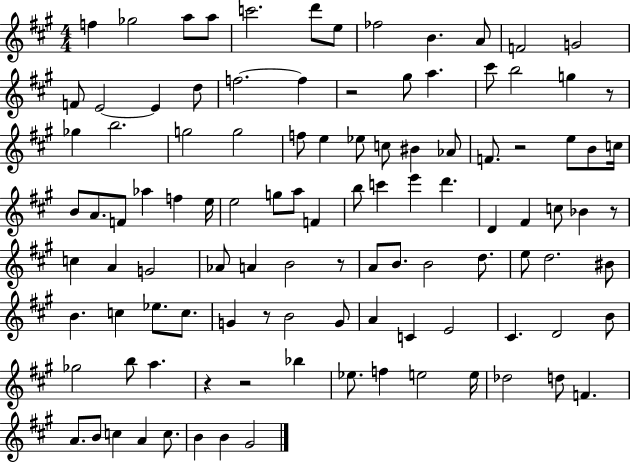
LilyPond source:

{
  \clef treble
  \numericTimeSignature
  \time 4/4
  \key a \major
  f''4 ges''2 a''8 a''8 | c'''2. d'''8 e''8 | fes''2 b'4. a'8 | f'2 g'2 | \break f'8 e'2~ e'4 d''8 | f''2.~ f''4 | r2 gis''8 a''4. | cis'''8 b''2 g''4 r8 | \break ges''4 b''2. | g''2 g''2 | f''8 e''4 ees''8 c''8 bis'4 aes'8 | f'8. r2 e''8 b'8 c''16 | \break b'8 a'8. f'8 aes''4 f''4 e''16 | e''2 g''8 a''8 f'4 | b''8 c'''4 e'''4 d'''4. | d'4 fis'4 c''8 bes'4 r8 | \break c''4 a'4 g'2 | aes'8 a'4 b'2 r8 | a'8 b'8. b'2 d''8. | e''8 d''2. bis'8 | \break b'4. c''4 ees''8. c''8. | g'4 r8 b'2 g'8 | a'4 c'4 e'2 | cis'4. d'2 b'8 | \break ges''2 b''8 a''4. | r4 r2 bes''4 | ees''8. f''4 e''2 e''16 | des''2 d''8 f'4. | \break a'8. b'8 c''4 a'4 c''8. | b'4 b'4 gis'2 | \bar "|."
}